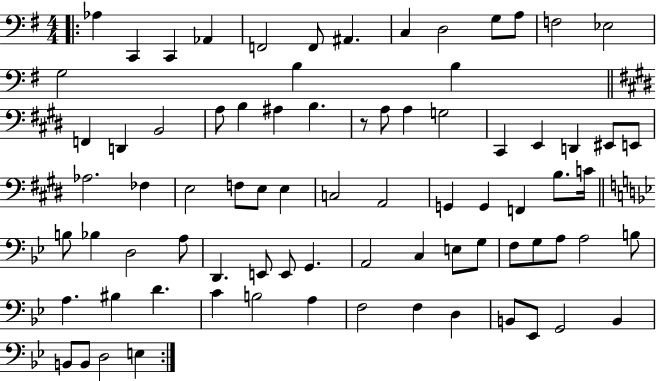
{
  \clef bass
  \numericTimeSignature
  \time 4/4
  \key g \major
  \repeat volta 2 { \bar ".|:" aes4 c,4 c,4 aes,4 | f,2 f,8 ais,4. | c4 d2 g8 a8 | f2 ees2 | \break g2 b4 b4 | \bar "||" \break \key e \major f,4 d,4 b,2 | a8 b4 ais4 b4. | r8 a8 a4 g2 | cis,4 e,4 d,4 eis,8 e,8 | \break aes2. fes4 | e2 f8 e8 e4 | c2 a,2 | g,4 g,4 f,4 b8. c'16 | \break \bar "||" \break \key bes \major b8 bes4 d2 a8 | d,4. e,8 e,8 g,4. | a,2 c4 e8 g8 | f8 g8 a8 a2 b8 | \break a4. bis4 d'4. | c'4 b2 a4 | f2 f4 d4 | b,8 ees,8 g,2 b,4 | \break b,8 b,8 d2 e4 | }
}